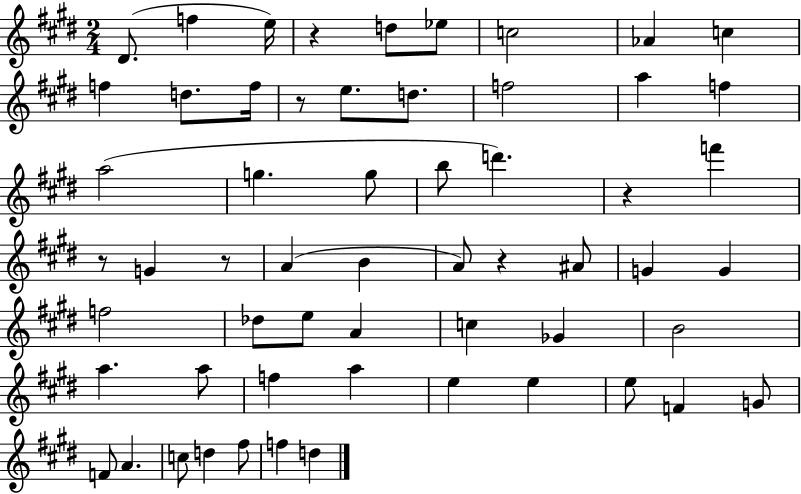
D#4/e. F5/q E5/s R/q D5/e Eb5/e C5/h Ab4/q C5/q F5/q D5/e. F5/s R/e E5/e. D5/e. F5/h A5/q F5/q A5/h G5/q. G5/e B5/e D6/q. R/q F6/q R/e G4/q R/e A4/q B4/q A4/e R/q A#4/e G4/q G4/q F5/h Db5/e E5/e A4/q C5/q Gb4/q B4/h A5/q. A5/e F5/q A5/q E5/q E5/q E5/e F4/q G4/e F4/e A4/q. C5/e D5/q F#5/e F5/q D5/q